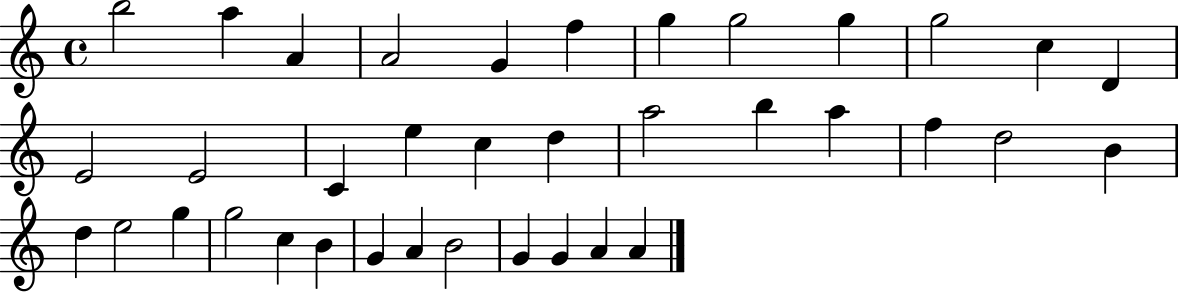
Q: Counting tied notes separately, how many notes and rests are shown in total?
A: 37